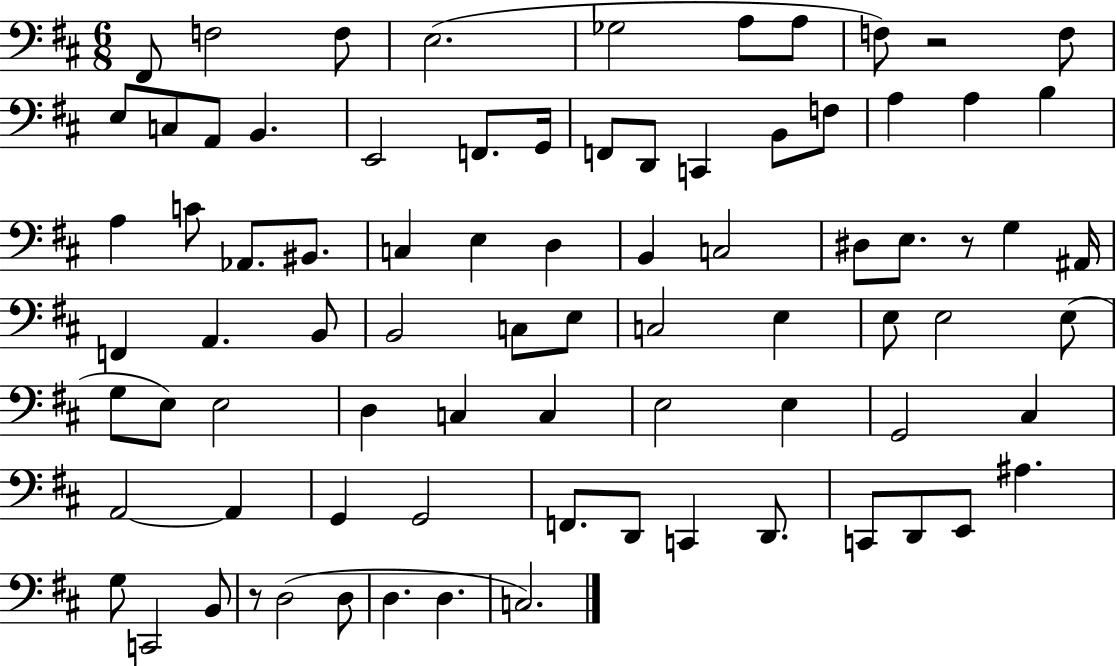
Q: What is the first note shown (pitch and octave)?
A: F#2